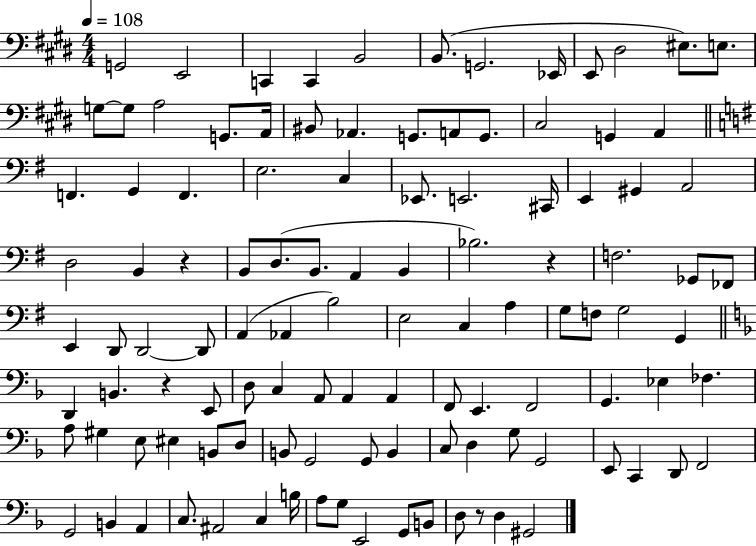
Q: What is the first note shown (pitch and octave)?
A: G2